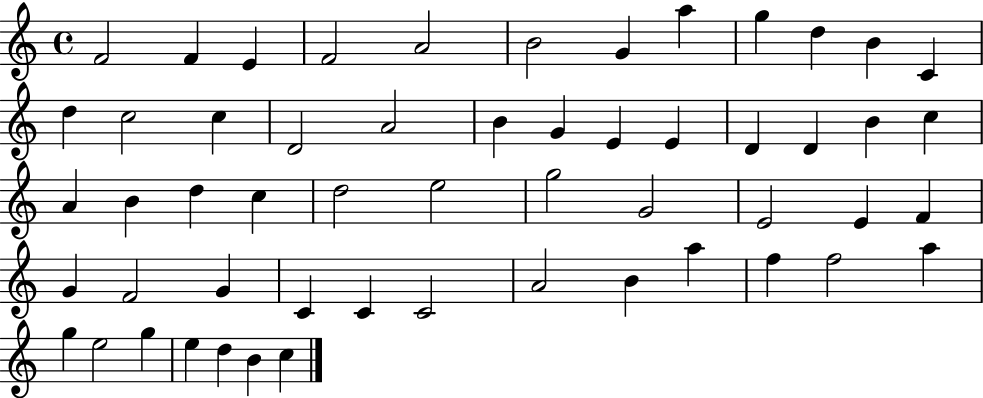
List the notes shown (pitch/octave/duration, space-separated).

F4/h F4/q E4/q F4/h A4/h B4/h G4/q A5/q G5/q D5/q B4/q C4/q D5/q C5/h C5/q D4/h A4/h B4/q G4/q E4/q E4/q D4/q D4/q B4/q C5/q A4/q B4/q D5/q C5/q D5/h E5/h G5/h G4/h E4/h E4/q F4/q G4/q F4/h G4/q C4/q C4/q C4/h A4/h B4/q A5/q F5/q F5/h A5/q G5/q E5/h G5/q E5/q D5/q B4/q C5/q